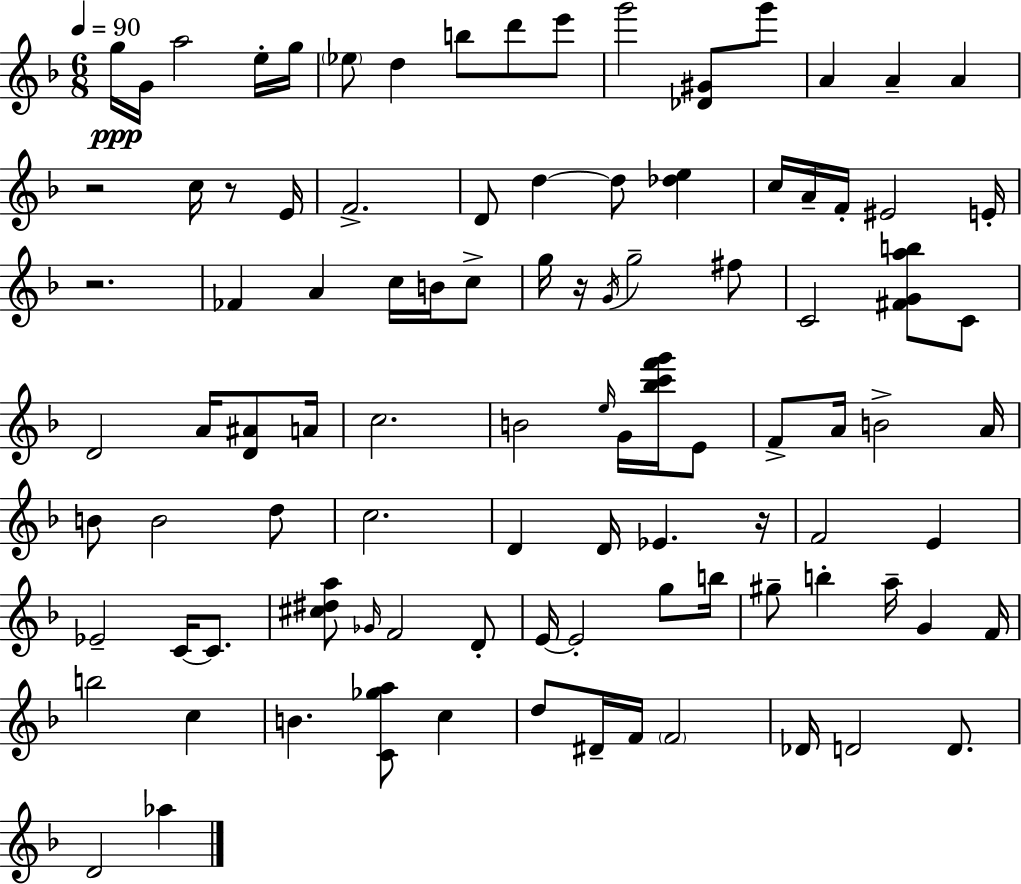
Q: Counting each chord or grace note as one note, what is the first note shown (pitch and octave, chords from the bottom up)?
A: G5